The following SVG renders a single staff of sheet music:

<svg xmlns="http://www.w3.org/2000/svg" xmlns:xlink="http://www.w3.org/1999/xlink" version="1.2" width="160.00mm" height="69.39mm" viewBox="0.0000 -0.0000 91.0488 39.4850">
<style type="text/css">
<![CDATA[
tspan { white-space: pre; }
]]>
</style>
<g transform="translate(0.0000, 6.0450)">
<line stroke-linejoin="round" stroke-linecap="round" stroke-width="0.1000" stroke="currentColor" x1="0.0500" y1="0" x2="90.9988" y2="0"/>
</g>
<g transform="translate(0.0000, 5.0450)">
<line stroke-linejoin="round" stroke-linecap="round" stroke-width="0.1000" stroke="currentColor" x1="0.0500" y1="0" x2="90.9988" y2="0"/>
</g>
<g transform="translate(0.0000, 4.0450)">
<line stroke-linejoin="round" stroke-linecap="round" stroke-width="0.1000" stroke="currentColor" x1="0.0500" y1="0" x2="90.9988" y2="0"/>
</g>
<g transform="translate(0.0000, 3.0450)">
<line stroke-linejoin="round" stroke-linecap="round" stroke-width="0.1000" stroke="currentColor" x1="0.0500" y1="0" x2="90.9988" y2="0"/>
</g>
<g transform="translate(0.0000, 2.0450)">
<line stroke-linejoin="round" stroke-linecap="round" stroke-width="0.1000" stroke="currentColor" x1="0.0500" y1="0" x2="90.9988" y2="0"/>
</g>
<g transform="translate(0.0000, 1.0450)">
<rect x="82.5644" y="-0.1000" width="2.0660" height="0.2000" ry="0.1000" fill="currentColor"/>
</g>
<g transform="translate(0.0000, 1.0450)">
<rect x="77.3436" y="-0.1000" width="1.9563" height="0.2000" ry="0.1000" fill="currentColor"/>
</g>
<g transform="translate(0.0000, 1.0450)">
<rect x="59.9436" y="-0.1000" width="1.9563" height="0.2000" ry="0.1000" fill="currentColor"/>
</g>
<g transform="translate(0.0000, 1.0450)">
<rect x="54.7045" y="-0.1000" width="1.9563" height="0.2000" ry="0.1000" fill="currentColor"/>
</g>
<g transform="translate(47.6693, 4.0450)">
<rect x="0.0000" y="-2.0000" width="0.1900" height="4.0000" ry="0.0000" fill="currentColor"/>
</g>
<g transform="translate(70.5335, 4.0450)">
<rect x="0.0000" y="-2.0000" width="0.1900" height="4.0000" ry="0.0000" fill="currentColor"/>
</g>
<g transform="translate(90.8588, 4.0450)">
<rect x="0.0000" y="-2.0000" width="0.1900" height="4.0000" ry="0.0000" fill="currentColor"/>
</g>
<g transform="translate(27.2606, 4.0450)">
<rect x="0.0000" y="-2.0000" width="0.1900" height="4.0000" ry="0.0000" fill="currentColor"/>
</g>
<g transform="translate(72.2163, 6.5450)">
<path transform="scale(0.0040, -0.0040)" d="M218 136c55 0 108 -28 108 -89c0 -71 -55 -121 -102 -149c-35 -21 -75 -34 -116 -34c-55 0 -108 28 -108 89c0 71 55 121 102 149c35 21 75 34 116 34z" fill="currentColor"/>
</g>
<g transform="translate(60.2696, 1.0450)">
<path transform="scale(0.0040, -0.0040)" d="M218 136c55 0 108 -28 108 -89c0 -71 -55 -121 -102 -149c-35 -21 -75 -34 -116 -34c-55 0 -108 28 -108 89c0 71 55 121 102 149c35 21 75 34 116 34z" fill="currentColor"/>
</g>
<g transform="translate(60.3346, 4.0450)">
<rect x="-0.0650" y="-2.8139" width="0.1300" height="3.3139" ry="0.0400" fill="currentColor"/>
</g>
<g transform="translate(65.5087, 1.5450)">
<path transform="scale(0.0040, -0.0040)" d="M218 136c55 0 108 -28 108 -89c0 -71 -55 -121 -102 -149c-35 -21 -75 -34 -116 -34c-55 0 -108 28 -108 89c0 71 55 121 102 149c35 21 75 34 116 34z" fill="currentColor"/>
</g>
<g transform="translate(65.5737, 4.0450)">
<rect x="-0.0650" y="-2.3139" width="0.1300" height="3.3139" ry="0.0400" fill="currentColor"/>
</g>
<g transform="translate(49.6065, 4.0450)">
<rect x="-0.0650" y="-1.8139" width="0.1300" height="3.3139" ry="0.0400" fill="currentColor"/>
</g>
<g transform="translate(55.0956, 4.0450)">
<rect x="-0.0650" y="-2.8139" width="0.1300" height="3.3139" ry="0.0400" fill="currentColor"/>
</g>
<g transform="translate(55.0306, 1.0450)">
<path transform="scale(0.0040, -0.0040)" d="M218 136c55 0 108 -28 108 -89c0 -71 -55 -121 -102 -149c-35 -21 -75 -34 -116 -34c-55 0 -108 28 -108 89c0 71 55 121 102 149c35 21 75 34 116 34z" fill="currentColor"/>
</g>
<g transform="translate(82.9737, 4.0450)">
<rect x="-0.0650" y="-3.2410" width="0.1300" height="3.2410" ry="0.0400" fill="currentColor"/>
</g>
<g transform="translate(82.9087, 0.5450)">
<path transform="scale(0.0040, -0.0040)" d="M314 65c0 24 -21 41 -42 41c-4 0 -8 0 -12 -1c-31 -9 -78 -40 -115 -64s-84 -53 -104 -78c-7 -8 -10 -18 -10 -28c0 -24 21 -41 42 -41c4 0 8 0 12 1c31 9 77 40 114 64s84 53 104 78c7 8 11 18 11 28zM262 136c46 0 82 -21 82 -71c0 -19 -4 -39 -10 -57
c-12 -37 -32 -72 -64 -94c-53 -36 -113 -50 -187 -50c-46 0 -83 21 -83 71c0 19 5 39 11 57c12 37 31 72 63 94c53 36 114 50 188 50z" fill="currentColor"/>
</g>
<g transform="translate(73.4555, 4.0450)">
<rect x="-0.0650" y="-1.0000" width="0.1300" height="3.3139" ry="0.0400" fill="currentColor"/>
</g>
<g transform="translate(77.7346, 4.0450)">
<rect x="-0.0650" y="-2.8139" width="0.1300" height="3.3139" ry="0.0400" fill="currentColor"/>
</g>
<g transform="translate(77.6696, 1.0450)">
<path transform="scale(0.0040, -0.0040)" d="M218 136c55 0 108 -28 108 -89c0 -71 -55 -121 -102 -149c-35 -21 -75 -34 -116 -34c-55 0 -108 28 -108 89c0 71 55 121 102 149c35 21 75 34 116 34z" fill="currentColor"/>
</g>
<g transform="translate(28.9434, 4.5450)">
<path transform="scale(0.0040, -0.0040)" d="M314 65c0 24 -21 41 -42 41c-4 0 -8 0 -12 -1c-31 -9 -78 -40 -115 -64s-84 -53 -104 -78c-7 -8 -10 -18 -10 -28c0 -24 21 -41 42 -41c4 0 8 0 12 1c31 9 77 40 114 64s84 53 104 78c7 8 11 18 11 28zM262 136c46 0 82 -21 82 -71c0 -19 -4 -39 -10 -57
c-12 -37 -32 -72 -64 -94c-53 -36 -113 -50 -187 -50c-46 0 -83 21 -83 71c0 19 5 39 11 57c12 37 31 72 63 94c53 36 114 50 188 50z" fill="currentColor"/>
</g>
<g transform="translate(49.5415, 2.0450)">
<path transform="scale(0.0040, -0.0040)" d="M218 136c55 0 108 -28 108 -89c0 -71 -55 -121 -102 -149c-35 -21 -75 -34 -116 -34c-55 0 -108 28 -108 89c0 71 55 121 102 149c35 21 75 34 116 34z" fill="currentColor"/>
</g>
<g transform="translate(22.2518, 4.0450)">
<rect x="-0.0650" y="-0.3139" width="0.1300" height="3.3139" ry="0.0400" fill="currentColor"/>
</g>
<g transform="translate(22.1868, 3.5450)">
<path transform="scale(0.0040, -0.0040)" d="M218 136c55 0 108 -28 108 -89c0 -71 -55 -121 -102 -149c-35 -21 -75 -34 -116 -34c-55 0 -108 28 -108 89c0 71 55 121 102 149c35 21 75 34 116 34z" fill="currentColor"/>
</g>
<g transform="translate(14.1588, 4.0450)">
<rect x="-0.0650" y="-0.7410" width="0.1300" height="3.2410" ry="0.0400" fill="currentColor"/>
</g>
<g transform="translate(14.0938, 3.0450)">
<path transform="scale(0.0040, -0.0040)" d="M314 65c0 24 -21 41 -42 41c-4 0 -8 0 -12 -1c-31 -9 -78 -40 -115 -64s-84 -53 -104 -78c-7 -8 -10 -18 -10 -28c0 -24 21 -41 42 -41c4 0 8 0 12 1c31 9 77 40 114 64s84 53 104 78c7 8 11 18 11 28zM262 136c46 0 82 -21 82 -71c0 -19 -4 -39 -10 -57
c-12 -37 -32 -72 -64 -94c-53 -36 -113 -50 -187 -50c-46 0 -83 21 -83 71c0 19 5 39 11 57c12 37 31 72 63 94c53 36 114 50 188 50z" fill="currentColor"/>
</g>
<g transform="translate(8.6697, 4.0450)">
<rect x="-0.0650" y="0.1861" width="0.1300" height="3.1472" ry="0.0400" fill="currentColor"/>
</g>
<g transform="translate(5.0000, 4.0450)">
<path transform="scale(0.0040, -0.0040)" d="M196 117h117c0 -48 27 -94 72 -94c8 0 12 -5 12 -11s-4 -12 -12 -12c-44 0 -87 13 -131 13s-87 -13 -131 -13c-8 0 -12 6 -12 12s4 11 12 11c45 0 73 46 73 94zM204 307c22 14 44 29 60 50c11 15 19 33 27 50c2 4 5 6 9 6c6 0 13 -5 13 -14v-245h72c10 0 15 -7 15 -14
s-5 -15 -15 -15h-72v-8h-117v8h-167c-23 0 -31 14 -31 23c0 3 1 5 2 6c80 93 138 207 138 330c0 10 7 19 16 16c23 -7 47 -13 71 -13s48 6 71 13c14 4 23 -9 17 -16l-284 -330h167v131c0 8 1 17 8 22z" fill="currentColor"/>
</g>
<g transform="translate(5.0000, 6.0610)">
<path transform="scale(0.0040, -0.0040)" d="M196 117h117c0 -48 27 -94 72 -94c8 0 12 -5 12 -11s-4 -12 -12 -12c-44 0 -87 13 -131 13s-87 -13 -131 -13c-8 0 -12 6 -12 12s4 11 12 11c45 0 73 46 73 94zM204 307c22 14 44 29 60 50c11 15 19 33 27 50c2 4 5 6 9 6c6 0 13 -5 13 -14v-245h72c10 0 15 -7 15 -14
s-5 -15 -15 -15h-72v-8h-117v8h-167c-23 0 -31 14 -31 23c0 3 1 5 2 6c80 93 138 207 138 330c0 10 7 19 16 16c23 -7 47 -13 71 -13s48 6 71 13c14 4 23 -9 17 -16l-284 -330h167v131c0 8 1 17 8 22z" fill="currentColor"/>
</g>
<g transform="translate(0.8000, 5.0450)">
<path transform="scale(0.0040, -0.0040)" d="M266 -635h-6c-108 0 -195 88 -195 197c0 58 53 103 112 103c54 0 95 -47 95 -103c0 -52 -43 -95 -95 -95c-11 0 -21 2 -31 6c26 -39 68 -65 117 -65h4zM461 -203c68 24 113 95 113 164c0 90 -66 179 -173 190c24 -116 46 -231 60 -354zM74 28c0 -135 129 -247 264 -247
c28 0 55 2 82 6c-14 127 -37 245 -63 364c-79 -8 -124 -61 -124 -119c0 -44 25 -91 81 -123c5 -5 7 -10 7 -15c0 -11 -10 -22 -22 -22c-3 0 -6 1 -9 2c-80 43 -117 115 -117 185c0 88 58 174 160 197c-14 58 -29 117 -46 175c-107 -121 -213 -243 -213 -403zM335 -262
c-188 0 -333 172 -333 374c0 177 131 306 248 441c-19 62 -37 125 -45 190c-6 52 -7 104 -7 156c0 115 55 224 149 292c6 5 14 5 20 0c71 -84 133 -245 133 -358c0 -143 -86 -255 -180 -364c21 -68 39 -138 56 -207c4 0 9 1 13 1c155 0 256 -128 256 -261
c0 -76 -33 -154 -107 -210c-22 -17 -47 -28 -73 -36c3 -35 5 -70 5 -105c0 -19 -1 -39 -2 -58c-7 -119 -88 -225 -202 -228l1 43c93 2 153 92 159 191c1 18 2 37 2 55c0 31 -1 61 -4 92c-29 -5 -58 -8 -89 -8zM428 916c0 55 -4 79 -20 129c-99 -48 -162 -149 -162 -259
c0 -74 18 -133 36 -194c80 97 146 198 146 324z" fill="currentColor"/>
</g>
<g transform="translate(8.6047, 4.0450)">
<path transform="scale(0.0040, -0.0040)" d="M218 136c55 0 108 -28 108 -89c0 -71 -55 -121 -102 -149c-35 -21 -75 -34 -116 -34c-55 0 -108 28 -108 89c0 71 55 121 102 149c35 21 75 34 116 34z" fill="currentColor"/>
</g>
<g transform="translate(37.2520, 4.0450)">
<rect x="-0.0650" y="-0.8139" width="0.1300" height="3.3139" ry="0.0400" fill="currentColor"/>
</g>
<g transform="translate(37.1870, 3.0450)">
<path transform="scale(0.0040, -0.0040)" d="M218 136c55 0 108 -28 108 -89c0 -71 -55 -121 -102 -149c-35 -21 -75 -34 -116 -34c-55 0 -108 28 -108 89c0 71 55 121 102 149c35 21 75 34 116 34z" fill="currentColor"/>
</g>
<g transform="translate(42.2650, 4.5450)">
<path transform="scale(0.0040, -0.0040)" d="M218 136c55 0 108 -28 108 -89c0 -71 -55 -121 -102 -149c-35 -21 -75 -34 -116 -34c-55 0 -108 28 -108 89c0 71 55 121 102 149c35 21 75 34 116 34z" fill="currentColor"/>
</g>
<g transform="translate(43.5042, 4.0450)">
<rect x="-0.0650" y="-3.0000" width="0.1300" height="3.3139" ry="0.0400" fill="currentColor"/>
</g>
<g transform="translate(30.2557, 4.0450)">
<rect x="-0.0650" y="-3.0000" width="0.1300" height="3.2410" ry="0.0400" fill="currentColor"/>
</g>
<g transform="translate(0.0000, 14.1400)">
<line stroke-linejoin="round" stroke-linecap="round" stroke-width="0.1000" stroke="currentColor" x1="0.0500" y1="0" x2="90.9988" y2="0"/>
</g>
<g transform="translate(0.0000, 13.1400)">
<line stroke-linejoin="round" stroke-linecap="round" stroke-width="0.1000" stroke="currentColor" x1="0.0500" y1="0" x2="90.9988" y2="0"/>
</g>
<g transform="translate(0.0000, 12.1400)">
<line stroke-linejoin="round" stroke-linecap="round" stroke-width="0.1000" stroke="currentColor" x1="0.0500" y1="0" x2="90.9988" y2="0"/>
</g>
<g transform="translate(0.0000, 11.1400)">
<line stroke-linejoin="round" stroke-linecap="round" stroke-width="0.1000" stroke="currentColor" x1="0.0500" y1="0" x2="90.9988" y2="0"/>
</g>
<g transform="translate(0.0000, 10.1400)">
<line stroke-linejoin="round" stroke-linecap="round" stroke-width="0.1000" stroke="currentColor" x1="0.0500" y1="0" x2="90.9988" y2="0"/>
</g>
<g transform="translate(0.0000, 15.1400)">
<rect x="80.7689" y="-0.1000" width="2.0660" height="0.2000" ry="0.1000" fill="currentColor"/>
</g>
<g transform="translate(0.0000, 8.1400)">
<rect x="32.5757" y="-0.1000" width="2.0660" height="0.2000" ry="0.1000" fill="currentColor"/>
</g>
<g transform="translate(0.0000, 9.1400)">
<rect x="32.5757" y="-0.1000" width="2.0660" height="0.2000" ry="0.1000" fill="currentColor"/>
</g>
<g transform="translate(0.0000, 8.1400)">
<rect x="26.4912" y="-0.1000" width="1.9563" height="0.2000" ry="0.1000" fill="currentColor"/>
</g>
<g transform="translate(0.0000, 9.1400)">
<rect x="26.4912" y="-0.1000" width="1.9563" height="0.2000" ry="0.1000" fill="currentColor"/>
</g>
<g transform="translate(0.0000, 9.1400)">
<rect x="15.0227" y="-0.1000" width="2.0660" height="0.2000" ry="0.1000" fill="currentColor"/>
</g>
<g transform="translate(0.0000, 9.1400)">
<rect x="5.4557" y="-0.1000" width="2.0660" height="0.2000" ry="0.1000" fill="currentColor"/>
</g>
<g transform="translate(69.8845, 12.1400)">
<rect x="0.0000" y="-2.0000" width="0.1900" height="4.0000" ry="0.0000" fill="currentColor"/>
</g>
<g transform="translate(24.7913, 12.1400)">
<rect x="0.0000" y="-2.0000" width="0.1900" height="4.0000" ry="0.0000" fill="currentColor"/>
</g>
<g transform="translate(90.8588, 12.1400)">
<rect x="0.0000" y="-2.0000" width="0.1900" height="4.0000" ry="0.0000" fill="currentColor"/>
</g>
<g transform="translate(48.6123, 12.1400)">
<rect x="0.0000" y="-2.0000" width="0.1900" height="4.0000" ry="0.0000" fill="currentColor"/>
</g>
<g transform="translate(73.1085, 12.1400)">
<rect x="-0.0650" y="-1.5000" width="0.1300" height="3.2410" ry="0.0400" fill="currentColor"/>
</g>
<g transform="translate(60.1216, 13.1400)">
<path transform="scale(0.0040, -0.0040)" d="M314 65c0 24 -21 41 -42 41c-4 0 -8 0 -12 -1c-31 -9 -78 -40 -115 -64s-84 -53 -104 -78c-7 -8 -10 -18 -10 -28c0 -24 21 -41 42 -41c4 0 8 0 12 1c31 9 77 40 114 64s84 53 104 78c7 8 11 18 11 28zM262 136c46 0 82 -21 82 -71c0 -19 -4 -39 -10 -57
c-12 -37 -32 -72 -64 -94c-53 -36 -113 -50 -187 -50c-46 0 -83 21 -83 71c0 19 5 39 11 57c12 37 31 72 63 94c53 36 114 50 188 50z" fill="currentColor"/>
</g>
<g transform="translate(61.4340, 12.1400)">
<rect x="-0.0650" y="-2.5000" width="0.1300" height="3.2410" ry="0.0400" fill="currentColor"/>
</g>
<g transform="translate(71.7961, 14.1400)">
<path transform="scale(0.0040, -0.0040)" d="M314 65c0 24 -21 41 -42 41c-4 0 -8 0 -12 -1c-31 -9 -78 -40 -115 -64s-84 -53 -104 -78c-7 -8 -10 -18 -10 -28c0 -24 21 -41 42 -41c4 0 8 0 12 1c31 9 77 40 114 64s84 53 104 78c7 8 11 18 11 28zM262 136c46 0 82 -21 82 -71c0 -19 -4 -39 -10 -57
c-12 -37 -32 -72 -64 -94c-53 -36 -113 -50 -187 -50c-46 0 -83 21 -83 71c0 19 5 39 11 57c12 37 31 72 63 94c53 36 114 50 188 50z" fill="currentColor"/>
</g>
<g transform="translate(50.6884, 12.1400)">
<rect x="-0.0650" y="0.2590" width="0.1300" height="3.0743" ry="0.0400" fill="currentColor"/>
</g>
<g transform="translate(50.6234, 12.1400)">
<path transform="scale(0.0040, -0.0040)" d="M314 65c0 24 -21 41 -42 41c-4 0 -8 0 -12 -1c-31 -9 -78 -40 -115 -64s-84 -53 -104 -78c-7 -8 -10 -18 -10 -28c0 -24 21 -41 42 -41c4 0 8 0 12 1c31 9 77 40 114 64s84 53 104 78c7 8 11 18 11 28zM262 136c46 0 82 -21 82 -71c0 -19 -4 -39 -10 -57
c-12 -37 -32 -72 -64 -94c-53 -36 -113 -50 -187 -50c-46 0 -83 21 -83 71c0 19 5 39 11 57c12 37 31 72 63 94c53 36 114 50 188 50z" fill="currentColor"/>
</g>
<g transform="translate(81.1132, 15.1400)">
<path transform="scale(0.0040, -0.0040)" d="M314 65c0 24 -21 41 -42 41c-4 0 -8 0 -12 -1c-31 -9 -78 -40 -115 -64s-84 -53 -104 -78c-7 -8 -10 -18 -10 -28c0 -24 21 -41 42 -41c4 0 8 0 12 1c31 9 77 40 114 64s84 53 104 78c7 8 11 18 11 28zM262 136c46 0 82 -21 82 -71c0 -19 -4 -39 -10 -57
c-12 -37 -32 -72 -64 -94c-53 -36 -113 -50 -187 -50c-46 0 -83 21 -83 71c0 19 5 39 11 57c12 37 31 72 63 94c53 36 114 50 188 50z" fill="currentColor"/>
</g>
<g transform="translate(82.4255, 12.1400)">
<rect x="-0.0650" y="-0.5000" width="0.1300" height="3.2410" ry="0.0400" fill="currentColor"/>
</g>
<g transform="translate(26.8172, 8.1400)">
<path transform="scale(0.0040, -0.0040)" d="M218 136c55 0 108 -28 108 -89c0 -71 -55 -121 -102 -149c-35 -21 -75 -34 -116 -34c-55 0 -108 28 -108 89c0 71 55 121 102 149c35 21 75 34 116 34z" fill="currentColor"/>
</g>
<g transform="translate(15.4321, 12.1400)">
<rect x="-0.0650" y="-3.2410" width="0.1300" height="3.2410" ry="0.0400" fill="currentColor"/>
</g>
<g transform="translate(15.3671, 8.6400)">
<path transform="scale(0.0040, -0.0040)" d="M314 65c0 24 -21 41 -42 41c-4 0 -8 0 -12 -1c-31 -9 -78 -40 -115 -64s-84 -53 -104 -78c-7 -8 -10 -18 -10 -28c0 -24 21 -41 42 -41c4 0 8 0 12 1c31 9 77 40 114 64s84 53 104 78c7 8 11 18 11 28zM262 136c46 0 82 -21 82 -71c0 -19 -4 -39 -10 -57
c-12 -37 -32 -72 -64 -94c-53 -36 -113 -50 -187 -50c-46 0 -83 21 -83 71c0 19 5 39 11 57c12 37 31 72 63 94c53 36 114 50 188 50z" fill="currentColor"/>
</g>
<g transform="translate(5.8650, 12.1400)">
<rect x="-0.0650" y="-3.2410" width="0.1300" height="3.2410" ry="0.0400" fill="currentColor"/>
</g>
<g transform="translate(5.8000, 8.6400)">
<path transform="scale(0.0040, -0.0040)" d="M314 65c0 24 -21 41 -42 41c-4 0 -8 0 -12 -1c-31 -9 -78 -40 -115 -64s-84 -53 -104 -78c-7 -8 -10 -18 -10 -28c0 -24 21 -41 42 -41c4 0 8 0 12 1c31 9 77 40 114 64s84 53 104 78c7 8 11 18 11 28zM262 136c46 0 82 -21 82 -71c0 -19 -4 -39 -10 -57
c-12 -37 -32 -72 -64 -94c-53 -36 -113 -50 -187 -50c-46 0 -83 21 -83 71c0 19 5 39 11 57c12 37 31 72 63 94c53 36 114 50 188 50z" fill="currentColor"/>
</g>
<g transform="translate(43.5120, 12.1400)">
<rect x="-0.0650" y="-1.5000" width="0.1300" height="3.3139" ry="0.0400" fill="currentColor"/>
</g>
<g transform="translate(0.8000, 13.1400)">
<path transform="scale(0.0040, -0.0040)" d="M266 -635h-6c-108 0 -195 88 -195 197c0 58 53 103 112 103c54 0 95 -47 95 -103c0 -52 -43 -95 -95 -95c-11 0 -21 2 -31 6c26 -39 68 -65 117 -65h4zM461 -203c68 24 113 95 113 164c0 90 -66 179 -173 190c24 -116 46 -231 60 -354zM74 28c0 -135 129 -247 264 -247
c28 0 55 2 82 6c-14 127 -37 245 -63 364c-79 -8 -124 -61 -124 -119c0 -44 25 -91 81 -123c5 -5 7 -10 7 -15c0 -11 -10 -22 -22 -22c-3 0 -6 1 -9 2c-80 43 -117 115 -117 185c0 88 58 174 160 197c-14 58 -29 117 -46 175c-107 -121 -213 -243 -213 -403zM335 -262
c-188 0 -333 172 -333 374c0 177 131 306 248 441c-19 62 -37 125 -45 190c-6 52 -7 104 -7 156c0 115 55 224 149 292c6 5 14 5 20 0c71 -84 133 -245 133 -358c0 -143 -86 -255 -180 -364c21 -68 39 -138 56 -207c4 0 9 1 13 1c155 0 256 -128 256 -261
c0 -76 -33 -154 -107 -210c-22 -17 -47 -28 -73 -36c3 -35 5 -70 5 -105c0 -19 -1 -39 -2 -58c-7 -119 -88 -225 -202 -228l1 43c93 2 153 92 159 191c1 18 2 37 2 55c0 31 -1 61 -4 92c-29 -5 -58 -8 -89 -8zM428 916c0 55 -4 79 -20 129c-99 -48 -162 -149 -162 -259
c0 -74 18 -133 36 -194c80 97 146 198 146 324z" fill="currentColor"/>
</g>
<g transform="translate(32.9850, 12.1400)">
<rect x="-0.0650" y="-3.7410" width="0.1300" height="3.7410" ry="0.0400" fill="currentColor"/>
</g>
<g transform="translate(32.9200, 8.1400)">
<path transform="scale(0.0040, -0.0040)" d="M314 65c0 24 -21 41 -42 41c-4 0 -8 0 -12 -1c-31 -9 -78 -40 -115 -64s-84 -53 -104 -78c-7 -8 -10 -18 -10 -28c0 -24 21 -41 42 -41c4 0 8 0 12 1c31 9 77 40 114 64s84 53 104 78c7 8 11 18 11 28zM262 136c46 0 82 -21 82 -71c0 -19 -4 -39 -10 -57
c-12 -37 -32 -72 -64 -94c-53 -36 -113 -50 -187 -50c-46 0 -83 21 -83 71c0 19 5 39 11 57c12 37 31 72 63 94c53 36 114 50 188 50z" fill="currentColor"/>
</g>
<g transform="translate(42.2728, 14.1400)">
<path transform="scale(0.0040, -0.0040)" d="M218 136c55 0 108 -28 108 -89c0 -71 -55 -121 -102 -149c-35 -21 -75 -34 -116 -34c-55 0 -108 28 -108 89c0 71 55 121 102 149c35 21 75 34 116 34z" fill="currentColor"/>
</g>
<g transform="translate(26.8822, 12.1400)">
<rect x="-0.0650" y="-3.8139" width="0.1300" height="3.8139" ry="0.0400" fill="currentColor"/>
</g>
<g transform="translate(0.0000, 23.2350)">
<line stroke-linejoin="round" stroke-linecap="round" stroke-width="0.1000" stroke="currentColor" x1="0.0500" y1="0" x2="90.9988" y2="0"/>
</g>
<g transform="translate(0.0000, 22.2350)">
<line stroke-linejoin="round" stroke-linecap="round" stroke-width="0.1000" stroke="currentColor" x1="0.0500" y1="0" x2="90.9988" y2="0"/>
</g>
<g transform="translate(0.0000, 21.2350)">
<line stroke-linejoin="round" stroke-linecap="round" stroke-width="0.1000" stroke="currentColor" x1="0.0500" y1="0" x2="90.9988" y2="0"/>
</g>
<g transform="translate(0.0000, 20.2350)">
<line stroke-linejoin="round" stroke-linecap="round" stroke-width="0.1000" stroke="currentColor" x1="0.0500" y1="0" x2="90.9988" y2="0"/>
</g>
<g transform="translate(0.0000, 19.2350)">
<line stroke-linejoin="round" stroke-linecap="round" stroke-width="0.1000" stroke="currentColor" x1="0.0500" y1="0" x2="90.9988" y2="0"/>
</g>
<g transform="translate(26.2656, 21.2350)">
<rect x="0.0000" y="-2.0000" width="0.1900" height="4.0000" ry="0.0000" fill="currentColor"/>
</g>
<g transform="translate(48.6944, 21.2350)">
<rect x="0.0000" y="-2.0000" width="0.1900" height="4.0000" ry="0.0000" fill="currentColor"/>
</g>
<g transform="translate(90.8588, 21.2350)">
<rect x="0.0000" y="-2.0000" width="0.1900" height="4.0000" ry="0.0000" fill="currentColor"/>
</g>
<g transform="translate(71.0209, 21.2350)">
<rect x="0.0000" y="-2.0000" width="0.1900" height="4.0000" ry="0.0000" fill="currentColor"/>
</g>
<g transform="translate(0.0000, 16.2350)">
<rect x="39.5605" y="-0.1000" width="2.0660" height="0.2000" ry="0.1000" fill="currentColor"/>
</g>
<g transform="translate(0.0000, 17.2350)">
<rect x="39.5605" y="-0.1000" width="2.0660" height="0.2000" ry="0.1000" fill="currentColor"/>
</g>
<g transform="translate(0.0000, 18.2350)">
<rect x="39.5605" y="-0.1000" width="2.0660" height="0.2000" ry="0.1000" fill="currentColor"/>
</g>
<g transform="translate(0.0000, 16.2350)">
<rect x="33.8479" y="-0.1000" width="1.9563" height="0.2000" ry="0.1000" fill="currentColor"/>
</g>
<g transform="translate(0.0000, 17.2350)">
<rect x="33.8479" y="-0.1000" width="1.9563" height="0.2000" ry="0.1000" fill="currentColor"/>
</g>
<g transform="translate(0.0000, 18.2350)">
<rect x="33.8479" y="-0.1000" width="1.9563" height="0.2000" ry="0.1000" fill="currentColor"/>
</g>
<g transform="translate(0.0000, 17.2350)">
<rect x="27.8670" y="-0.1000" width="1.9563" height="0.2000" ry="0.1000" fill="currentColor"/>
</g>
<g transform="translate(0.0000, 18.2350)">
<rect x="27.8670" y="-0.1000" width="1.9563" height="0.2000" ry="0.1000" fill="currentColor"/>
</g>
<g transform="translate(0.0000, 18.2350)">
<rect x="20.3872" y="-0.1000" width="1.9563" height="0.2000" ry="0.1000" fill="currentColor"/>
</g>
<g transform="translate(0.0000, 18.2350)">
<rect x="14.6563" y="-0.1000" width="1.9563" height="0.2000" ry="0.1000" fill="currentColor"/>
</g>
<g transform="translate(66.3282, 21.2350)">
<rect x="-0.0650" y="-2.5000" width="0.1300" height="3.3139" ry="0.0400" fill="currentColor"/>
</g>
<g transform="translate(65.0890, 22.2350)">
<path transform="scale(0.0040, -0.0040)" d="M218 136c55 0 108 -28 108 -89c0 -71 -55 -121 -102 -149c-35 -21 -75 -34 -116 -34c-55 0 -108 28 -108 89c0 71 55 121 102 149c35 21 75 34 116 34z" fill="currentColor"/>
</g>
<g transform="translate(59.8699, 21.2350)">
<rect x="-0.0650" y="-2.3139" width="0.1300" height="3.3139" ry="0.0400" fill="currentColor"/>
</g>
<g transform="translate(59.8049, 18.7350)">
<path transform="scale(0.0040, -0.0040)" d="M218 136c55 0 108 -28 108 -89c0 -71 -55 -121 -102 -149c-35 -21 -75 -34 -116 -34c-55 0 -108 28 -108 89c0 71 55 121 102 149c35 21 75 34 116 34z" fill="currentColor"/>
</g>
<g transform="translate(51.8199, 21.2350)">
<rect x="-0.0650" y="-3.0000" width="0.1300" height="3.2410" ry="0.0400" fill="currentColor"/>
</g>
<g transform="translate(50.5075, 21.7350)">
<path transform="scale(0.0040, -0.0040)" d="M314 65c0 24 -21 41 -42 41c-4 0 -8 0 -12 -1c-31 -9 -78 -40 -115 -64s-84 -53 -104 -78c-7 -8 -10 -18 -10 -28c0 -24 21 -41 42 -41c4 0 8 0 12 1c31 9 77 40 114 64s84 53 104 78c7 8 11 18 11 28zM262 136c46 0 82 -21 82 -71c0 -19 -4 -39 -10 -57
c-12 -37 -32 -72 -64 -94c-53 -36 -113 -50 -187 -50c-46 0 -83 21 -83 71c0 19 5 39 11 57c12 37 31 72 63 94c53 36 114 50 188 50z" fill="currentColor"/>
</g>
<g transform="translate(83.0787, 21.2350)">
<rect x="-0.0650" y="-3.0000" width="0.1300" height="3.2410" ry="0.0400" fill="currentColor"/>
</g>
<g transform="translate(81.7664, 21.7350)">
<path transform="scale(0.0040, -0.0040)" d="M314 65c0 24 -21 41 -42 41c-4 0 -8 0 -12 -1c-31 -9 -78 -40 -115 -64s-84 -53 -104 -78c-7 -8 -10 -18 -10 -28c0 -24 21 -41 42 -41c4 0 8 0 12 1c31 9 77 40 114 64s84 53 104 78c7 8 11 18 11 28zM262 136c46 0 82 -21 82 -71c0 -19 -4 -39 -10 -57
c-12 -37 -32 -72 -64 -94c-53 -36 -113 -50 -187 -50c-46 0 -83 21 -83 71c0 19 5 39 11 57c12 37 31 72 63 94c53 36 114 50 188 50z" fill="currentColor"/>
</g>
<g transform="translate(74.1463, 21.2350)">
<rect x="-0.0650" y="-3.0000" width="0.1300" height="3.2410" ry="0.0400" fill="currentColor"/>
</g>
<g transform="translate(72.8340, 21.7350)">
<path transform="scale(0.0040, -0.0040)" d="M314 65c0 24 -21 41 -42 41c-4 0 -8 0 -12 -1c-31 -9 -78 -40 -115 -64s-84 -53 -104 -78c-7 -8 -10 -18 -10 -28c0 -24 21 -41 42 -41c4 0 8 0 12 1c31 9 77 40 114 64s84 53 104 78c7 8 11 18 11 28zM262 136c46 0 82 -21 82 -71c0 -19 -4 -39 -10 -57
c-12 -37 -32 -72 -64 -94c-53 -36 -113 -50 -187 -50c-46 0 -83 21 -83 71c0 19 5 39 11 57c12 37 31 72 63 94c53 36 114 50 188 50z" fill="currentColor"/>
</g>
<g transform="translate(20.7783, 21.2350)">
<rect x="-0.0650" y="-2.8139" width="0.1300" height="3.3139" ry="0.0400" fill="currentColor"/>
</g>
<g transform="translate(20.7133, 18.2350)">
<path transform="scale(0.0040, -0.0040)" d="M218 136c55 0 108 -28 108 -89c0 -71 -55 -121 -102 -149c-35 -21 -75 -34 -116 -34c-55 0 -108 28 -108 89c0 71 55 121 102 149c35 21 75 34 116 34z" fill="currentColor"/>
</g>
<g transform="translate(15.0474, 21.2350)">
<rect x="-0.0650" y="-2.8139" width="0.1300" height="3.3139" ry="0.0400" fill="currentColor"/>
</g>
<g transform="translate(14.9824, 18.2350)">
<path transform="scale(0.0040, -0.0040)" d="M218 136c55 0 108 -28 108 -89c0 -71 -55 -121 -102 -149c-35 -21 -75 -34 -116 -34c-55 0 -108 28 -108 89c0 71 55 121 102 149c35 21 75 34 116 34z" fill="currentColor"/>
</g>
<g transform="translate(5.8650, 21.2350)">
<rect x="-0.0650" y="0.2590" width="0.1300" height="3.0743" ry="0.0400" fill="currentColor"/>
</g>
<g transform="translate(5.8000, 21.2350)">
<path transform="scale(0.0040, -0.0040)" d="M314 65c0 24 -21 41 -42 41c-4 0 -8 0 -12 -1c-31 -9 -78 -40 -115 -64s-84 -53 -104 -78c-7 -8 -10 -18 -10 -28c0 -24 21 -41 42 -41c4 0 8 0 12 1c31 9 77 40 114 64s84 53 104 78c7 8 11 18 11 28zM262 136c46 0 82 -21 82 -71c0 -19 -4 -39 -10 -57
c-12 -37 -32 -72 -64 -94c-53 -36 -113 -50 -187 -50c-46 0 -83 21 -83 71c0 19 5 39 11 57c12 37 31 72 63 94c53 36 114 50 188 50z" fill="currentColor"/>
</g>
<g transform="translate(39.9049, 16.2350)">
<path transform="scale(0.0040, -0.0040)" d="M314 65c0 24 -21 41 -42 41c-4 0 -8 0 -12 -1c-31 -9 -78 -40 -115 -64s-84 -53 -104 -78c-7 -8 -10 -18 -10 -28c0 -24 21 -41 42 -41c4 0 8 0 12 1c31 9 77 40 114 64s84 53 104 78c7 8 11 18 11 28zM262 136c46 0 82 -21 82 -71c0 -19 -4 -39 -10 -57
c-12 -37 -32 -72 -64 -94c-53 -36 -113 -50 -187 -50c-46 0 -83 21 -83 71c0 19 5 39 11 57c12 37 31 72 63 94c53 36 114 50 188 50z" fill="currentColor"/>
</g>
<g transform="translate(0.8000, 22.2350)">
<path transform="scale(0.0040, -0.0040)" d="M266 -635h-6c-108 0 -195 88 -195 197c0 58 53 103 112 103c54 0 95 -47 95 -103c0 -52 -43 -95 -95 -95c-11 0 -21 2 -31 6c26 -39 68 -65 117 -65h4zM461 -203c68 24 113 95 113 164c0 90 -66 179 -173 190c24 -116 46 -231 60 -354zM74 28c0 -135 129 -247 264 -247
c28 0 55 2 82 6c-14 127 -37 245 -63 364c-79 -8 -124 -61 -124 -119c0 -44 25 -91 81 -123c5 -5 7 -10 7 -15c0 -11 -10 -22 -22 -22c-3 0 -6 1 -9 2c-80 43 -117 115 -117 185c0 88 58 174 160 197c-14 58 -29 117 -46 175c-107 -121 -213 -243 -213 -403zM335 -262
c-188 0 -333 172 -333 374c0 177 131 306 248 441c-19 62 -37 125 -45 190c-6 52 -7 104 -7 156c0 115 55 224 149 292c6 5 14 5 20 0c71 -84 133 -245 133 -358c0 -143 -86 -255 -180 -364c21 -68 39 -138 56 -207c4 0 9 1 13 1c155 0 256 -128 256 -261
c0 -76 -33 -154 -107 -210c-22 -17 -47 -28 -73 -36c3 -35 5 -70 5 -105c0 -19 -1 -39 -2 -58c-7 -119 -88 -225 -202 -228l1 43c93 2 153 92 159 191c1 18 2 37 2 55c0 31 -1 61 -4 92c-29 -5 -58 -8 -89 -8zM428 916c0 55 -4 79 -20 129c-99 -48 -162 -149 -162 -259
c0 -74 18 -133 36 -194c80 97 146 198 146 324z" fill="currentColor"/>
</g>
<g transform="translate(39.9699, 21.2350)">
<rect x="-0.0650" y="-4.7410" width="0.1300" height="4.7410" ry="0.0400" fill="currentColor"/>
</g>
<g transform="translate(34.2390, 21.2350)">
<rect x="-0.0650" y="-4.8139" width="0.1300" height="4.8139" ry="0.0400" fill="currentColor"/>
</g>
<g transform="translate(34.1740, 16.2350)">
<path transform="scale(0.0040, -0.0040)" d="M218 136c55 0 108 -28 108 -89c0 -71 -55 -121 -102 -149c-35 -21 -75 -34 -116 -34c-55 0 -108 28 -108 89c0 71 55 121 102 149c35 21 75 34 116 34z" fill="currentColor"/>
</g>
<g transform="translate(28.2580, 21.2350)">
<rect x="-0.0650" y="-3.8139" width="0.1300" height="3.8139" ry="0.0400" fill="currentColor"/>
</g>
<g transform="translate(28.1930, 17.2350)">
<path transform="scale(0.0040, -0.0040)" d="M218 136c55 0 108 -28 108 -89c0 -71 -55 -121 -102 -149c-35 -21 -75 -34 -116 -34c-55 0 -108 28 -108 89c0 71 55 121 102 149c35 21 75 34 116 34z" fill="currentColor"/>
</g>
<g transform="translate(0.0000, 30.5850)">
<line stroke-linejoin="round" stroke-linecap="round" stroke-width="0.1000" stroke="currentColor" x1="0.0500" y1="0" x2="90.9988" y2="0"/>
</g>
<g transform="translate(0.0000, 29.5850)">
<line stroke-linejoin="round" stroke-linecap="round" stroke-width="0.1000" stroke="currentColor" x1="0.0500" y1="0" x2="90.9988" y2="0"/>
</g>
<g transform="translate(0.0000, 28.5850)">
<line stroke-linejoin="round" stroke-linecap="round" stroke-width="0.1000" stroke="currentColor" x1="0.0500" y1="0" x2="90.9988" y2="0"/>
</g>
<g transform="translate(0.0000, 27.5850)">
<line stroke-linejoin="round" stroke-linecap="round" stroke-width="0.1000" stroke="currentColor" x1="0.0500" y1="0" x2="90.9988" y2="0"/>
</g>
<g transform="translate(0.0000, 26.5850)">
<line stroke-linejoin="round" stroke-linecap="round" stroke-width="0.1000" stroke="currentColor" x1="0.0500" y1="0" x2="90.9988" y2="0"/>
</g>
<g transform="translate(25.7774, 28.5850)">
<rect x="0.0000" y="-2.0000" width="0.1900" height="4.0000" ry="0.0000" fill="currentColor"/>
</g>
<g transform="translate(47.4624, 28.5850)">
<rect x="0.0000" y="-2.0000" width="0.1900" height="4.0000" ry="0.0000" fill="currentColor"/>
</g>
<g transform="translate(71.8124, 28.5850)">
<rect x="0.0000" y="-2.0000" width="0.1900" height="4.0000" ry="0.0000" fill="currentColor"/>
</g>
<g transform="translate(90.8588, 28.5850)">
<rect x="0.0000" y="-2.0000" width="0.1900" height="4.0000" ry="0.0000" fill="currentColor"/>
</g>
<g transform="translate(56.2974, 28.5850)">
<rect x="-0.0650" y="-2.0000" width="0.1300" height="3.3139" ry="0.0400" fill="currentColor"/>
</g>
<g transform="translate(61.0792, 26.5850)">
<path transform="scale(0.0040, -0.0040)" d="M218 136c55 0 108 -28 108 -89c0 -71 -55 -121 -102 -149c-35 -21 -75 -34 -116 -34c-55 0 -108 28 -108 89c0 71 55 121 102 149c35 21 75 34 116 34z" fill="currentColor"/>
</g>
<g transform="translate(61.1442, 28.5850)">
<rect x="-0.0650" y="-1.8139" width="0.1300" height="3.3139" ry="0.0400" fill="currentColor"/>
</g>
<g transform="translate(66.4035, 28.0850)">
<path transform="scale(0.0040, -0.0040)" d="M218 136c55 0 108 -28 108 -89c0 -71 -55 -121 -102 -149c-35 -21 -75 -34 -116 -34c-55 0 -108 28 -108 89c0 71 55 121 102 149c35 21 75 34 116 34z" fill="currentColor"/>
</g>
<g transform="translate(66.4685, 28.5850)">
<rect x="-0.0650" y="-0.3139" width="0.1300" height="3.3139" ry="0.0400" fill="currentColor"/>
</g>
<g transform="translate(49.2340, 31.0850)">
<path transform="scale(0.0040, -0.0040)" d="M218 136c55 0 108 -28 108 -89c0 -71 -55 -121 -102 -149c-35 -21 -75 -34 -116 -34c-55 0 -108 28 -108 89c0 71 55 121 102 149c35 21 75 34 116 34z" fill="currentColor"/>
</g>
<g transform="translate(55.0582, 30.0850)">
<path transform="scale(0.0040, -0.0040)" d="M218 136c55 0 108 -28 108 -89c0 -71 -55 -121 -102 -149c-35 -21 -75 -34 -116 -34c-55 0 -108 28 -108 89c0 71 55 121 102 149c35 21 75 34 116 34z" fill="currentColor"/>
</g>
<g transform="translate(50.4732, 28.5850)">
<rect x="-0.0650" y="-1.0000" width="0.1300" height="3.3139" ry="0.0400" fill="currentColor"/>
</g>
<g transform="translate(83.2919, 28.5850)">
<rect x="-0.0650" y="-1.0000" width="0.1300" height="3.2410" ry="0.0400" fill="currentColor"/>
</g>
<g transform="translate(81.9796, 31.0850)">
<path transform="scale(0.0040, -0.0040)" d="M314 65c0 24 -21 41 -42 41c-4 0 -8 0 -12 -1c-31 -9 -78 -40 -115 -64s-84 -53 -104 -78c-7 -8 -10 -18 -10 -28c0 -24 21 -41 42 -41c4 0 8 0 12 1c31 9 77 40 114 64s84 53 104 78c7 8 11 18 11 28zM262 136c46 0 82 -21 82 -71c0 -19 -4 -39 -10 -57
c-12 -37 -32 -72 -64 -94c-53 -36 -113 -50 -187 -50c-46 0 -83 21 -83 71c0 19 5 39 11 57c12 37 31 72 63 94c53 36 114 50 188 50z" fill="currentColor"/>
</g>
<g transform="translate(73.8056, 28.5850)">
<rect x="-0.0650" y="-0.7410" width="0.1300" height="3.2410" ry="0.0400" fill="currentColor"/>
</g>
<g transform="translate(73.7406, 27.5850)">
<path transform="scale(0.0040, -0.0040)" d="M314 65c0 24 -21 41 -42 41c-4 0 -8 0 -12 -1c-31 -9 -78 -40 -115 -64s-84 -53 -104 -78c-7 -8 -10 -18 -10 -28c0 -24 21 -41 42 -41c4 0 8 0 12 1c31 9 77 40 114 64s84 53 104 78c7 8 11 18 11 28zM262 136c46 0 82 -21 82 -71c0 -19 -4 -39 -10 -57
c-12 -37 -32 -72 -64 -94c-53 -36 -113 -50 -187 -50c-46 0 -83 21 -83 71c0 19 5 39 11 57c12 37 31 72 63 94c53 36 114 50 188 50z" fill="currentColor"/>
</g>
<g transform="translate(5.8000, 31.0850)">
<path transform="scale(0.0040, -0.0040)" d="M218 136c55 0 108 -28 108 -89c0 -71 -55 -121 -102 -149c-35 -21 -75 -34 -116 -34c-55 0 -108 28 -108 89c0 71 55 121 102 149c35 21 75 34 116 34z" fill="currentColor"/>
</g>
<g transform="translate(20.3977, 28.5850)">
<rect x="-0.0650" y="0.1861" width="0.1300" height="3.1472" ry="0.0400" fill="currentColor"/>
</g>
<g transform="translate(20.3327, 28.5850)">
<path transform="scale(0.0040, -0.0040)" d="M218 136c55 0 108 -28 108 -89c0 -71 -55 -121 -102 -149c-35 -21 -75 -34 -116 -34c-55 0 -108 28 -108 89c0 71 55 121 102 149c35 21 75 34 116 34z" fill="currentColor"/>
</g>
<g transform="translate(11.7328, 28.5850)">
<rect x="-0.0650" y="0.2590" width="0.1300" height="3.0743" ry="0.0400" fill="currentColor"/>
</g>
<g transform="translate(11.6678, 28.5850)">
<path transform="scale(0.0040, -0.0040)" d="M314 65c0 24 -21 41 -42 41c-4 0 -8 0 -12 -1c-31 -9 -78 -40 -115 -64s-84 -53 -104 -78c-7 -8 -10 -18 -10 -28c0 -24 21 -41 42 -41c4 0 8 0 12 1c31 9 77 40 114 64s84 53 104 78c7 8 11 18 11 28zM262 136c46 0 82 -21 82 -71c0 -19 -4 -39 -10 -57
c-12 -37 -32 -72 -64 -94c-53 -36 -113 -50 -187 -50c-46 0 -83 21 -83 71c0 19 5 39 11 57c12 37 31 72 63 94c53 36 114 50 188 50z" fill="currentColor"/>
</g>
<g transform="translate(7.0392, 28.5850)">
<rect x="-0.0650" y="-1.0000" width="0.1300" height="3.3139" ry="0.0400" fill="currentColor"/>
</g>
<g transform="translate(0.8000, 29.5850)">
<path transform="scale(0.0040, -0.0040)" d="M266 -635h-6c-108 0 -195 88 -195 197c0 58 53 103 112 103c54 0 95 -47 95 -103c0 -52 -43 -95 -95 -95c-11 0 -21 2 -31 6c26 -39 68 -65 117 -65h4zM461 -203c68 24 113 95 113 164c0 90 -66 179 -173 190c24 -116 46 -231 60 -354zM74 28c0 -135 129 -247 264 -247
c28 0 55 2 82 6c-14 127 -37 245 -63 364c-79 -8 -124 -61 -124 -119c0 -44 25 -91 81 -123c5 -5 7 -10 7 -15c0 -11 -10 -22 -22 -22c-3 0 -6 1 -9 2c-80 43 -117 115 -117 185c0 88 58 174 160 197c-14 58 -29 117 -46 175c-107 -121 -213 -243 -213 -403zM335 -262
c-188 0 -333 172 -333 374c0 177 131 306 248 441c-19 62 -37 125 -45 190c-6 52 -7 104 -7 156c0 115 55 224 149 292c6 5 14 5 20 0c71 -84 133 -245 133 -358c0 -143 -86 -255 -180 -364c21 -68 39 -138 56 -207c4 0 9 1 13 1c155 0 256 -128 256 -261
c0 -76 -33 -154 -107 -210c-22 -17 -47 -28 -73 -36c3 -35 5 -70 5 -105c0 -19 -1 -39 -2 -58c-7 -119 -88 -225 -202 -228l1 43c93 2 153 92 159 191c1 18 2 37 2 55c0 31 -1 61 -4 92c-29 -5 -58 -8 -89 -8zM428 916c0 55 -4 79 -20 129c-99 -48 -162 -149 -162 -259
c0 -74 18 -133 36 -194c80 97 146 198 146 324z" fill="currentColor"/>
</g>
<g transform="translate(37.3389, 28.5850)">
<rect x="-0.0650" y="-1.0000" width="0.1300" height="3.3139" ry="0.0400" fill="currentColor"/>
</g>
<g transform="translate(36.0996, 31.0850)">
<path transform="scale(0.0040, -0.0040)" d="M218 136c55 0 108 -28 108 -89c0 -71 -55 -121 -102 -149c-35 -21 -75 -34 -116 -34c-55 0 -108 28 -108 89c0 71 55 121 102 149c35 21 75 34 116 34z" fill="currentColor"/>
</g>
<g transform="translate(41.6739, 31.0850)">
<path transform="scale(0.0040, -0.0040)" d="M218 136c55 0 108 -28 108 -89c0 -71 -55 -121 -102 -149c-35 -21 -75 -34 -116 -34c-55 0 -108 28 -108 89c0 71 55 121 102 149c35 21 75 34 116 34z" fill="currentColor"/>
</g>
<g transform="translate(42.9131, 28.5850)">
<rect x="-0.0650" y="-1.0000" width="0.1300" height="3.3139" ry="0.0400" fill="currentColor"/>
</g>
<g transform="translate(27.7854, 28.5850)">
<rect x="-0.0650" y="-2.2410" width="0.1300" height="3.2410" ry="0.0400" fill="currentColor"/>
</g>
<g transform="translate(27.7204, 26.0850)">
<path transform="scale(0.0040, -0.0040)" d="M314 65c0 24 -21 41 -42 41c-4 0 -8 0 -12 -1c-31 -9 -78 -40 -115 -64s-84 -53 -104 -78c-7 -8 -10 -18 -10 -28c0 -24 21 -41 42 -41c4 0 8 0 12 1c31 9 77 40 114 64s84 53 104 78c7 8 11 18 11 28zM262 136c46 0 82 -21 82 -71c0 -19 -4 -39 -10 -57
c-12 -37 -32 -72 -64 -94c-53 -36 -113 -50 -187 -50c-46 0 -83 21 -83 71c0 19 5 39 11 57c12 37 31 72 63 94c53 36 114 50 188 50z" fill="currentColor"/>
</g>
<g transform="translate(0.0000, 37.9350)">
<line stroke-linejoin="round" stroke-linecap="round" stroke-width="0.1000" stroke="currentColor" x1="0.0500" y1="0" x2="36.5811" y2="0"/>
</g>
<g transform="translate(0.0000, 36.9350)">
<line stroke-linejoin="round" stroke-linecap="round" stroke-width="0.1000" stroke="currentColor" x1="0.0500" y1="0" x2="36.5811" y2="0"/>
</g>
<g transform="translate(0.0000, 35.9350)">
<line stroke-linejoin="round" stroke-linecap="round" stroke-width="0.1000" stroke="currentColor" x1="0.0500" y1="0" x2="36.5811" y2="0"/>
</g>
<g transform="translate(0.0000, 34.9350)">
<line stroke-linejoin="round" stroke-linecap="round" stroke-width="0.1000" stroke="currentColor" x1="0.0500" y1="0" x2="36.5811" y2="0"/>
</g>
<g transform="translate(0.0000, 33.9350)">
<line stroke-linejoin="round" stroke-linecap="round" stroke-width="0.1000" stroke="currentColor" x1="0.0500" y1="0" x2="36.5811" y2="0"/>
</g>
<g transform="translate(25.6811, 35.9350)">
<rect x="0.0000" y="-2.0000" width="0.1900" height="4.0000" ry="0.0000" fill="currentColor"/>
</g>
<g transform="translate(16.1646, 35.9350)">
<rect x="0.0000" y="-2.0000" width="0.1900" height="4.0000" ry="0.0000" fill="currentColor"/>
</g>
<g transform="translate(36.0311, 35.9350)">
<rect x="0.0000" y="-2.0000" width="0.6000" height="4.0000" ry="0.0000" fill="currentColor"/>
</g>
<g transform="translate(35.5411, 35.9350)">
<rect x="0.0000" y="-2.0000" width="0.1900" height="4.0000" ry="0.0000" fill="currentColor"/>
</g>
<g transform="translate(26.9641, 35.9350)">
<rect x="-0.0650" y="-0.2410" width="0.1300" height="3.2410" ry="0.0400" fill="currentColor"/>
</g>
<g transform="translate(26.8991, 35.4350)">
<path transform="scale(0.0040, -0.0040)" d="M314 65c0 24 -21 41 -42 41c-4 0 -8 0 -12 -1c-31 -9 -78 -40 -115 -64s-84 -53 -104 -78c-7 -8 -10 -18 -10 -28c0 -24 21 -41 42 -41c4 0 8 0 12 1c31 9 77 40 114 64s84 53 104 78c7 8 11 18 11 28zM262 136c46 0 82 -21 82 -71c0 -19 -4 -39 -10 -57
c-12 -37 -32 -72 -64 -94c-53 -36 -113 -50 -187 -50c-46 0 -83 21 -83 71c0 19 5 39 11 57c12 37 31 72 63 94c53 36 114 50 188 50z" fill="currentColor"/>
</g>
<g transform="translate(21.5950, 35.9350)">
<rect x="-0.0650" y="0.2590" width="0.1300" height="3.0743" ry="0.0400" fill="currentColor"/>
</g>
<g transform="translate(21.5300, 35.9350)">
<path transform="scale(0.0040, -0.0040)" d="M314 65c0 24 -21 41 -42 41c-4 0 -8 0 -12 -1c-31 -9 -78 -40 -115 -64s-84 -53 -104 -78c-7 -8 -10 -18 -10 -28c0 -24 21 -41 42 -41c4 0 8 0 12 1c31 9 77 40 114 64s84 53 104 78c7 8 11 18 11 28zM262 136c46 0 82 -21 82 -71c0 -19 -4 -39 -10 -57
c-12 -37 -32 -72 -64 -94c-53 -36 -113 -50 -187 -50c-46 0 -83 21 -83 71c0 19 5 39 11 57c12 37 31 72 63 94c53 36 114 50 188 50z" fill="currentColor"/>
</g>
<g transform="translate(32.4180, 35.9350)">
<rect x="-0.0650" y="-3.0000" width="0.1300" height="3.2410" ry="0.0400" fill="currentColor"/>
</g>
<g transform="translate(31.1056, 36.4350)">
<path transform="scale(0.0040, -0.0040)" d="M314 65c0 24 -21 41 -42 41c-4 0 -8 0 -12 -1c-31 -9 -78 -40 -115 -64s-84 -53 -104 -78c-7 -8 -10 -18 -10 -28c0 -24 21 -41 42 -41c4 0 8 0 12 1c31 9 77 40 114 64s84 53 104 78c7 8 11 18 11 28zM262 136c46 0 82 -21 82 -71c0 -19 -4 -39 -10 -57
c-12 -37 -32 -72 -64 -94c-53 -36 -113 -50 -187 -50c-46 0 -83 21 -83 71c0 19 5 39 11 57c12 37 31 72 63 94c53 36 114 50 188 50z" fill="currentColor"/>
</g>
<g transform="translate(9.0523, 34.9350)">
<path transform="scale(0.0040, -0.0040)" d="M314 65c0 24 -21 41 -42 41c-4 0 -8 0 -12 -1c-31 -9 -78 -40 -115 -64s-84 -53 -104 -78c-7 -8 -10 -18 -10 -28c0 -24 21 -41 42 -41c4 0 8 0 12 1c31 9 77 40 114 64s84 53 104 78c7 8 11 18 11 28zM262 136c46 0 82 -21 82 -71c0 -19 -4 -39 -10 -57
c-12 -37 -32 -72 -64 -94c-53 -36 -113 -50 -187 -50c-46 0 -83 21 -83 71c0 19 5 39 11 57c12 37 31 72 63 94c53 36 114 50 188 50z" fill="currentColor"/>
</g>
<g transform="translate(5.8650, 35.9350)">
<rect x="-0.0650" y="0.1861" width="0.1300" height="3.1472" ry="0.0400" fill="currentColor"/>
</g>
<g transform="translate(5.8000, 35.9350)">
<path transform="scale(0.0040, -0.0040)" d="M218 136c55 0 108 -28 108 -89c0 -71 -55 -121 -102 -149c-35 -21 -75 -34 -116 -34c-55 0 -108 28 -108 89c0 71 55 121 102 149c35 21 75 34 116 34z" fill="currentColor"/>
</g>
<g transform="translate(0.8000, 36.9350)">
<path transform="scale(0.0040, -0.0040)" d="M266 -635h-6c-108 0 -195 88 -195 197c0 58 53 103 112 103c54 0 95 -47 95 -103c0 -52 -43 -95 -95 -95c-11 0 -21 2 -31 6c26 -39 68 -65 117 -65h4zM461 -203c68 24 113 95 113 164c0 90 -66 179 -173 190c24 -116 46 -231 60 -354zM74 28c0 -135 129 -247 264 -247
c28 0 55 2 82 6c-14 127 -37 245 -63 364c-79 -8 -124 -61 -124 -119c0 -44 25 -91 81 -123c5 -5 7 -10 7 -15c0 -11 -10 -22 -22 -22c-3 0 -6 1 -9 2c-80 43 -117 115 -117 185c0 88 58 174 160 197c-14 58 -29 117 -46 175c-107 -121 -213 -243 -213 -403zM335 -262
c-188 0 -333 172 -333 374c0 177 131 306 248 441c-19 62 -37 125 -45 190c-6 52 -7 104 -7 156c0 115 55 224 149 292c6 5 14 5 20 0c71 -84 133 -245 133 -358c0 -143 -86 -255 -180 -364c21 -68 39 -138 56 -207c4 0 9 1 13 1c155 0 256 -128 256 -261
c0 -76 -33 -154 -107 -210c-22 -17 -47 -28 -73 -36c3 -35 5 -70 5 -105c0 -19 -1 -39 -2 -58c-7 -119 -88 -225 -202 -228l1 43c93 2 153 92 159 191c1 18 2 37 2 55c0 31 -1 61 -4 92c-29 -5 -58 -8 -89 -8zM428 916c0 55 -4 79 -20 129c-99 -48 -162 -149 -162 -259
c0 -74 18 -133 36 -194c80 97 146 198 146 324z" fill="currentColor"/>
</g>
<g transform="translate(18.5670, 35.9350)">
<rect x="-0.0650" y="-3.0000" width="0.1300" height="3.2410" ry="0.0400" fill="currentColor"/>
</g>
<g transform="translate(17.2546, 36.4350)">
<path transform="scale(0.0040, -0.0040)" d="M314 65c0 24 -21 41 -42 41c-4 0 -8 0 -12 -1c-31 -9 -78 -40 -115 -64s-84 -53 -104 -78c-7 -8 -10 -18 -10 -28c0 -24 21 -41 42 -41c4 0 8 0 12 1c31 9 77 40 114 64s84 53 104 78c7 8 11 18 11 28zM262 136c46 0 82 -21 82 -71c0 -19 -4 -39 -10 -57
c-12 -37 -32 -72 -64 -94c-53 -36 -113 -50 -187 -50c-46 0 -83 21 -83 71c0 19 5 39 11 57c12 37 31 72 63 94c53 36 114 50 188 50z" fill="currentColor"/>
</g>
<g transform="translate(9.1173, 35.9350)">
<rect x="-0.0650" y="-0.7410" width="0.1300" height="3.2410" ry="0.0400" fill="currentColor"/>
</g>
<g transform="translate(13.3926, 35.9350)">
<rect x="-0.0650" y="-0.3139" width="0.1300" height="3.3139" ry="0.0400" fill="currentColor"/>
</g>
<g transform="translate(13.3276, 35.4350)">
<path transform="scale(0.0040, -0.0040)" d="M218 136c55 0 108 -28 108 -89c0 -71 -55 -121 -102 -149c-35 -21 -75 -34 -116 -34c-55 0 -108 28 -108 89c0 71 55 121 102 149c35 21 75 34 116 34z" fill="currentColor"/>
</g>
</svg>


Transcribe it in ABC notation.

X:1
T:
M:4/4
L:1/8
K:C
B2 d4 c2 | A4 d2 A2 | f2 a2 a2 g2 | D2 a2 b4 |
b4 b4 | c'2 c'4 E2 | B4 G4 | E4 C4 |
B4 a2 a2 | c'2 e'2 e'4 | A4 g2 G2 | A4 A4 |
D2 B4 B2 | g4 D2 D2 | D2 F2 f2 c2 | d4 D4 |
B2 d4 c2 | A4 B4 | c4 A4 |]